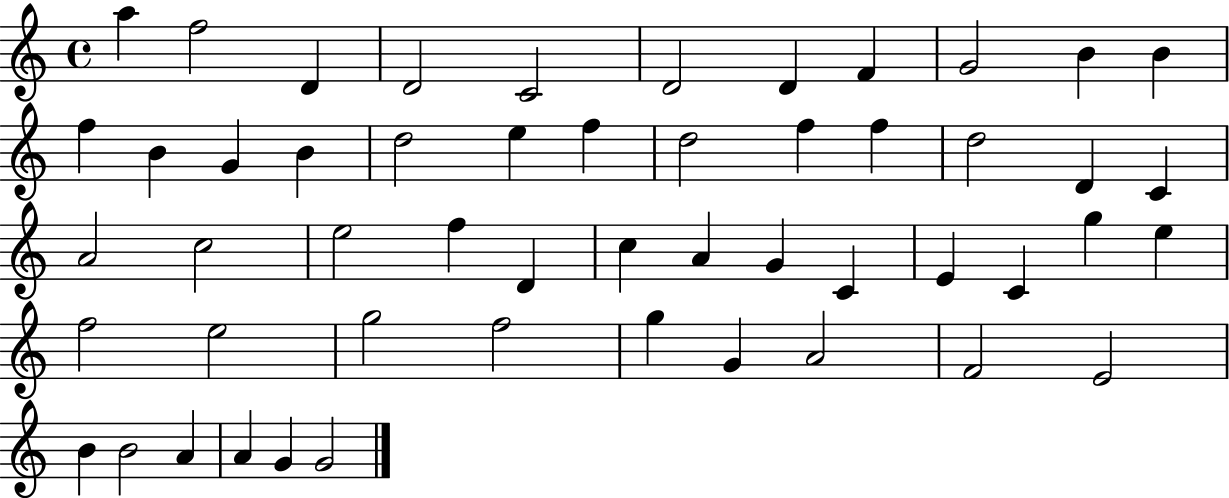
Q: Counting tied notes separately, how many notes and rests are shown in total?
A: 52